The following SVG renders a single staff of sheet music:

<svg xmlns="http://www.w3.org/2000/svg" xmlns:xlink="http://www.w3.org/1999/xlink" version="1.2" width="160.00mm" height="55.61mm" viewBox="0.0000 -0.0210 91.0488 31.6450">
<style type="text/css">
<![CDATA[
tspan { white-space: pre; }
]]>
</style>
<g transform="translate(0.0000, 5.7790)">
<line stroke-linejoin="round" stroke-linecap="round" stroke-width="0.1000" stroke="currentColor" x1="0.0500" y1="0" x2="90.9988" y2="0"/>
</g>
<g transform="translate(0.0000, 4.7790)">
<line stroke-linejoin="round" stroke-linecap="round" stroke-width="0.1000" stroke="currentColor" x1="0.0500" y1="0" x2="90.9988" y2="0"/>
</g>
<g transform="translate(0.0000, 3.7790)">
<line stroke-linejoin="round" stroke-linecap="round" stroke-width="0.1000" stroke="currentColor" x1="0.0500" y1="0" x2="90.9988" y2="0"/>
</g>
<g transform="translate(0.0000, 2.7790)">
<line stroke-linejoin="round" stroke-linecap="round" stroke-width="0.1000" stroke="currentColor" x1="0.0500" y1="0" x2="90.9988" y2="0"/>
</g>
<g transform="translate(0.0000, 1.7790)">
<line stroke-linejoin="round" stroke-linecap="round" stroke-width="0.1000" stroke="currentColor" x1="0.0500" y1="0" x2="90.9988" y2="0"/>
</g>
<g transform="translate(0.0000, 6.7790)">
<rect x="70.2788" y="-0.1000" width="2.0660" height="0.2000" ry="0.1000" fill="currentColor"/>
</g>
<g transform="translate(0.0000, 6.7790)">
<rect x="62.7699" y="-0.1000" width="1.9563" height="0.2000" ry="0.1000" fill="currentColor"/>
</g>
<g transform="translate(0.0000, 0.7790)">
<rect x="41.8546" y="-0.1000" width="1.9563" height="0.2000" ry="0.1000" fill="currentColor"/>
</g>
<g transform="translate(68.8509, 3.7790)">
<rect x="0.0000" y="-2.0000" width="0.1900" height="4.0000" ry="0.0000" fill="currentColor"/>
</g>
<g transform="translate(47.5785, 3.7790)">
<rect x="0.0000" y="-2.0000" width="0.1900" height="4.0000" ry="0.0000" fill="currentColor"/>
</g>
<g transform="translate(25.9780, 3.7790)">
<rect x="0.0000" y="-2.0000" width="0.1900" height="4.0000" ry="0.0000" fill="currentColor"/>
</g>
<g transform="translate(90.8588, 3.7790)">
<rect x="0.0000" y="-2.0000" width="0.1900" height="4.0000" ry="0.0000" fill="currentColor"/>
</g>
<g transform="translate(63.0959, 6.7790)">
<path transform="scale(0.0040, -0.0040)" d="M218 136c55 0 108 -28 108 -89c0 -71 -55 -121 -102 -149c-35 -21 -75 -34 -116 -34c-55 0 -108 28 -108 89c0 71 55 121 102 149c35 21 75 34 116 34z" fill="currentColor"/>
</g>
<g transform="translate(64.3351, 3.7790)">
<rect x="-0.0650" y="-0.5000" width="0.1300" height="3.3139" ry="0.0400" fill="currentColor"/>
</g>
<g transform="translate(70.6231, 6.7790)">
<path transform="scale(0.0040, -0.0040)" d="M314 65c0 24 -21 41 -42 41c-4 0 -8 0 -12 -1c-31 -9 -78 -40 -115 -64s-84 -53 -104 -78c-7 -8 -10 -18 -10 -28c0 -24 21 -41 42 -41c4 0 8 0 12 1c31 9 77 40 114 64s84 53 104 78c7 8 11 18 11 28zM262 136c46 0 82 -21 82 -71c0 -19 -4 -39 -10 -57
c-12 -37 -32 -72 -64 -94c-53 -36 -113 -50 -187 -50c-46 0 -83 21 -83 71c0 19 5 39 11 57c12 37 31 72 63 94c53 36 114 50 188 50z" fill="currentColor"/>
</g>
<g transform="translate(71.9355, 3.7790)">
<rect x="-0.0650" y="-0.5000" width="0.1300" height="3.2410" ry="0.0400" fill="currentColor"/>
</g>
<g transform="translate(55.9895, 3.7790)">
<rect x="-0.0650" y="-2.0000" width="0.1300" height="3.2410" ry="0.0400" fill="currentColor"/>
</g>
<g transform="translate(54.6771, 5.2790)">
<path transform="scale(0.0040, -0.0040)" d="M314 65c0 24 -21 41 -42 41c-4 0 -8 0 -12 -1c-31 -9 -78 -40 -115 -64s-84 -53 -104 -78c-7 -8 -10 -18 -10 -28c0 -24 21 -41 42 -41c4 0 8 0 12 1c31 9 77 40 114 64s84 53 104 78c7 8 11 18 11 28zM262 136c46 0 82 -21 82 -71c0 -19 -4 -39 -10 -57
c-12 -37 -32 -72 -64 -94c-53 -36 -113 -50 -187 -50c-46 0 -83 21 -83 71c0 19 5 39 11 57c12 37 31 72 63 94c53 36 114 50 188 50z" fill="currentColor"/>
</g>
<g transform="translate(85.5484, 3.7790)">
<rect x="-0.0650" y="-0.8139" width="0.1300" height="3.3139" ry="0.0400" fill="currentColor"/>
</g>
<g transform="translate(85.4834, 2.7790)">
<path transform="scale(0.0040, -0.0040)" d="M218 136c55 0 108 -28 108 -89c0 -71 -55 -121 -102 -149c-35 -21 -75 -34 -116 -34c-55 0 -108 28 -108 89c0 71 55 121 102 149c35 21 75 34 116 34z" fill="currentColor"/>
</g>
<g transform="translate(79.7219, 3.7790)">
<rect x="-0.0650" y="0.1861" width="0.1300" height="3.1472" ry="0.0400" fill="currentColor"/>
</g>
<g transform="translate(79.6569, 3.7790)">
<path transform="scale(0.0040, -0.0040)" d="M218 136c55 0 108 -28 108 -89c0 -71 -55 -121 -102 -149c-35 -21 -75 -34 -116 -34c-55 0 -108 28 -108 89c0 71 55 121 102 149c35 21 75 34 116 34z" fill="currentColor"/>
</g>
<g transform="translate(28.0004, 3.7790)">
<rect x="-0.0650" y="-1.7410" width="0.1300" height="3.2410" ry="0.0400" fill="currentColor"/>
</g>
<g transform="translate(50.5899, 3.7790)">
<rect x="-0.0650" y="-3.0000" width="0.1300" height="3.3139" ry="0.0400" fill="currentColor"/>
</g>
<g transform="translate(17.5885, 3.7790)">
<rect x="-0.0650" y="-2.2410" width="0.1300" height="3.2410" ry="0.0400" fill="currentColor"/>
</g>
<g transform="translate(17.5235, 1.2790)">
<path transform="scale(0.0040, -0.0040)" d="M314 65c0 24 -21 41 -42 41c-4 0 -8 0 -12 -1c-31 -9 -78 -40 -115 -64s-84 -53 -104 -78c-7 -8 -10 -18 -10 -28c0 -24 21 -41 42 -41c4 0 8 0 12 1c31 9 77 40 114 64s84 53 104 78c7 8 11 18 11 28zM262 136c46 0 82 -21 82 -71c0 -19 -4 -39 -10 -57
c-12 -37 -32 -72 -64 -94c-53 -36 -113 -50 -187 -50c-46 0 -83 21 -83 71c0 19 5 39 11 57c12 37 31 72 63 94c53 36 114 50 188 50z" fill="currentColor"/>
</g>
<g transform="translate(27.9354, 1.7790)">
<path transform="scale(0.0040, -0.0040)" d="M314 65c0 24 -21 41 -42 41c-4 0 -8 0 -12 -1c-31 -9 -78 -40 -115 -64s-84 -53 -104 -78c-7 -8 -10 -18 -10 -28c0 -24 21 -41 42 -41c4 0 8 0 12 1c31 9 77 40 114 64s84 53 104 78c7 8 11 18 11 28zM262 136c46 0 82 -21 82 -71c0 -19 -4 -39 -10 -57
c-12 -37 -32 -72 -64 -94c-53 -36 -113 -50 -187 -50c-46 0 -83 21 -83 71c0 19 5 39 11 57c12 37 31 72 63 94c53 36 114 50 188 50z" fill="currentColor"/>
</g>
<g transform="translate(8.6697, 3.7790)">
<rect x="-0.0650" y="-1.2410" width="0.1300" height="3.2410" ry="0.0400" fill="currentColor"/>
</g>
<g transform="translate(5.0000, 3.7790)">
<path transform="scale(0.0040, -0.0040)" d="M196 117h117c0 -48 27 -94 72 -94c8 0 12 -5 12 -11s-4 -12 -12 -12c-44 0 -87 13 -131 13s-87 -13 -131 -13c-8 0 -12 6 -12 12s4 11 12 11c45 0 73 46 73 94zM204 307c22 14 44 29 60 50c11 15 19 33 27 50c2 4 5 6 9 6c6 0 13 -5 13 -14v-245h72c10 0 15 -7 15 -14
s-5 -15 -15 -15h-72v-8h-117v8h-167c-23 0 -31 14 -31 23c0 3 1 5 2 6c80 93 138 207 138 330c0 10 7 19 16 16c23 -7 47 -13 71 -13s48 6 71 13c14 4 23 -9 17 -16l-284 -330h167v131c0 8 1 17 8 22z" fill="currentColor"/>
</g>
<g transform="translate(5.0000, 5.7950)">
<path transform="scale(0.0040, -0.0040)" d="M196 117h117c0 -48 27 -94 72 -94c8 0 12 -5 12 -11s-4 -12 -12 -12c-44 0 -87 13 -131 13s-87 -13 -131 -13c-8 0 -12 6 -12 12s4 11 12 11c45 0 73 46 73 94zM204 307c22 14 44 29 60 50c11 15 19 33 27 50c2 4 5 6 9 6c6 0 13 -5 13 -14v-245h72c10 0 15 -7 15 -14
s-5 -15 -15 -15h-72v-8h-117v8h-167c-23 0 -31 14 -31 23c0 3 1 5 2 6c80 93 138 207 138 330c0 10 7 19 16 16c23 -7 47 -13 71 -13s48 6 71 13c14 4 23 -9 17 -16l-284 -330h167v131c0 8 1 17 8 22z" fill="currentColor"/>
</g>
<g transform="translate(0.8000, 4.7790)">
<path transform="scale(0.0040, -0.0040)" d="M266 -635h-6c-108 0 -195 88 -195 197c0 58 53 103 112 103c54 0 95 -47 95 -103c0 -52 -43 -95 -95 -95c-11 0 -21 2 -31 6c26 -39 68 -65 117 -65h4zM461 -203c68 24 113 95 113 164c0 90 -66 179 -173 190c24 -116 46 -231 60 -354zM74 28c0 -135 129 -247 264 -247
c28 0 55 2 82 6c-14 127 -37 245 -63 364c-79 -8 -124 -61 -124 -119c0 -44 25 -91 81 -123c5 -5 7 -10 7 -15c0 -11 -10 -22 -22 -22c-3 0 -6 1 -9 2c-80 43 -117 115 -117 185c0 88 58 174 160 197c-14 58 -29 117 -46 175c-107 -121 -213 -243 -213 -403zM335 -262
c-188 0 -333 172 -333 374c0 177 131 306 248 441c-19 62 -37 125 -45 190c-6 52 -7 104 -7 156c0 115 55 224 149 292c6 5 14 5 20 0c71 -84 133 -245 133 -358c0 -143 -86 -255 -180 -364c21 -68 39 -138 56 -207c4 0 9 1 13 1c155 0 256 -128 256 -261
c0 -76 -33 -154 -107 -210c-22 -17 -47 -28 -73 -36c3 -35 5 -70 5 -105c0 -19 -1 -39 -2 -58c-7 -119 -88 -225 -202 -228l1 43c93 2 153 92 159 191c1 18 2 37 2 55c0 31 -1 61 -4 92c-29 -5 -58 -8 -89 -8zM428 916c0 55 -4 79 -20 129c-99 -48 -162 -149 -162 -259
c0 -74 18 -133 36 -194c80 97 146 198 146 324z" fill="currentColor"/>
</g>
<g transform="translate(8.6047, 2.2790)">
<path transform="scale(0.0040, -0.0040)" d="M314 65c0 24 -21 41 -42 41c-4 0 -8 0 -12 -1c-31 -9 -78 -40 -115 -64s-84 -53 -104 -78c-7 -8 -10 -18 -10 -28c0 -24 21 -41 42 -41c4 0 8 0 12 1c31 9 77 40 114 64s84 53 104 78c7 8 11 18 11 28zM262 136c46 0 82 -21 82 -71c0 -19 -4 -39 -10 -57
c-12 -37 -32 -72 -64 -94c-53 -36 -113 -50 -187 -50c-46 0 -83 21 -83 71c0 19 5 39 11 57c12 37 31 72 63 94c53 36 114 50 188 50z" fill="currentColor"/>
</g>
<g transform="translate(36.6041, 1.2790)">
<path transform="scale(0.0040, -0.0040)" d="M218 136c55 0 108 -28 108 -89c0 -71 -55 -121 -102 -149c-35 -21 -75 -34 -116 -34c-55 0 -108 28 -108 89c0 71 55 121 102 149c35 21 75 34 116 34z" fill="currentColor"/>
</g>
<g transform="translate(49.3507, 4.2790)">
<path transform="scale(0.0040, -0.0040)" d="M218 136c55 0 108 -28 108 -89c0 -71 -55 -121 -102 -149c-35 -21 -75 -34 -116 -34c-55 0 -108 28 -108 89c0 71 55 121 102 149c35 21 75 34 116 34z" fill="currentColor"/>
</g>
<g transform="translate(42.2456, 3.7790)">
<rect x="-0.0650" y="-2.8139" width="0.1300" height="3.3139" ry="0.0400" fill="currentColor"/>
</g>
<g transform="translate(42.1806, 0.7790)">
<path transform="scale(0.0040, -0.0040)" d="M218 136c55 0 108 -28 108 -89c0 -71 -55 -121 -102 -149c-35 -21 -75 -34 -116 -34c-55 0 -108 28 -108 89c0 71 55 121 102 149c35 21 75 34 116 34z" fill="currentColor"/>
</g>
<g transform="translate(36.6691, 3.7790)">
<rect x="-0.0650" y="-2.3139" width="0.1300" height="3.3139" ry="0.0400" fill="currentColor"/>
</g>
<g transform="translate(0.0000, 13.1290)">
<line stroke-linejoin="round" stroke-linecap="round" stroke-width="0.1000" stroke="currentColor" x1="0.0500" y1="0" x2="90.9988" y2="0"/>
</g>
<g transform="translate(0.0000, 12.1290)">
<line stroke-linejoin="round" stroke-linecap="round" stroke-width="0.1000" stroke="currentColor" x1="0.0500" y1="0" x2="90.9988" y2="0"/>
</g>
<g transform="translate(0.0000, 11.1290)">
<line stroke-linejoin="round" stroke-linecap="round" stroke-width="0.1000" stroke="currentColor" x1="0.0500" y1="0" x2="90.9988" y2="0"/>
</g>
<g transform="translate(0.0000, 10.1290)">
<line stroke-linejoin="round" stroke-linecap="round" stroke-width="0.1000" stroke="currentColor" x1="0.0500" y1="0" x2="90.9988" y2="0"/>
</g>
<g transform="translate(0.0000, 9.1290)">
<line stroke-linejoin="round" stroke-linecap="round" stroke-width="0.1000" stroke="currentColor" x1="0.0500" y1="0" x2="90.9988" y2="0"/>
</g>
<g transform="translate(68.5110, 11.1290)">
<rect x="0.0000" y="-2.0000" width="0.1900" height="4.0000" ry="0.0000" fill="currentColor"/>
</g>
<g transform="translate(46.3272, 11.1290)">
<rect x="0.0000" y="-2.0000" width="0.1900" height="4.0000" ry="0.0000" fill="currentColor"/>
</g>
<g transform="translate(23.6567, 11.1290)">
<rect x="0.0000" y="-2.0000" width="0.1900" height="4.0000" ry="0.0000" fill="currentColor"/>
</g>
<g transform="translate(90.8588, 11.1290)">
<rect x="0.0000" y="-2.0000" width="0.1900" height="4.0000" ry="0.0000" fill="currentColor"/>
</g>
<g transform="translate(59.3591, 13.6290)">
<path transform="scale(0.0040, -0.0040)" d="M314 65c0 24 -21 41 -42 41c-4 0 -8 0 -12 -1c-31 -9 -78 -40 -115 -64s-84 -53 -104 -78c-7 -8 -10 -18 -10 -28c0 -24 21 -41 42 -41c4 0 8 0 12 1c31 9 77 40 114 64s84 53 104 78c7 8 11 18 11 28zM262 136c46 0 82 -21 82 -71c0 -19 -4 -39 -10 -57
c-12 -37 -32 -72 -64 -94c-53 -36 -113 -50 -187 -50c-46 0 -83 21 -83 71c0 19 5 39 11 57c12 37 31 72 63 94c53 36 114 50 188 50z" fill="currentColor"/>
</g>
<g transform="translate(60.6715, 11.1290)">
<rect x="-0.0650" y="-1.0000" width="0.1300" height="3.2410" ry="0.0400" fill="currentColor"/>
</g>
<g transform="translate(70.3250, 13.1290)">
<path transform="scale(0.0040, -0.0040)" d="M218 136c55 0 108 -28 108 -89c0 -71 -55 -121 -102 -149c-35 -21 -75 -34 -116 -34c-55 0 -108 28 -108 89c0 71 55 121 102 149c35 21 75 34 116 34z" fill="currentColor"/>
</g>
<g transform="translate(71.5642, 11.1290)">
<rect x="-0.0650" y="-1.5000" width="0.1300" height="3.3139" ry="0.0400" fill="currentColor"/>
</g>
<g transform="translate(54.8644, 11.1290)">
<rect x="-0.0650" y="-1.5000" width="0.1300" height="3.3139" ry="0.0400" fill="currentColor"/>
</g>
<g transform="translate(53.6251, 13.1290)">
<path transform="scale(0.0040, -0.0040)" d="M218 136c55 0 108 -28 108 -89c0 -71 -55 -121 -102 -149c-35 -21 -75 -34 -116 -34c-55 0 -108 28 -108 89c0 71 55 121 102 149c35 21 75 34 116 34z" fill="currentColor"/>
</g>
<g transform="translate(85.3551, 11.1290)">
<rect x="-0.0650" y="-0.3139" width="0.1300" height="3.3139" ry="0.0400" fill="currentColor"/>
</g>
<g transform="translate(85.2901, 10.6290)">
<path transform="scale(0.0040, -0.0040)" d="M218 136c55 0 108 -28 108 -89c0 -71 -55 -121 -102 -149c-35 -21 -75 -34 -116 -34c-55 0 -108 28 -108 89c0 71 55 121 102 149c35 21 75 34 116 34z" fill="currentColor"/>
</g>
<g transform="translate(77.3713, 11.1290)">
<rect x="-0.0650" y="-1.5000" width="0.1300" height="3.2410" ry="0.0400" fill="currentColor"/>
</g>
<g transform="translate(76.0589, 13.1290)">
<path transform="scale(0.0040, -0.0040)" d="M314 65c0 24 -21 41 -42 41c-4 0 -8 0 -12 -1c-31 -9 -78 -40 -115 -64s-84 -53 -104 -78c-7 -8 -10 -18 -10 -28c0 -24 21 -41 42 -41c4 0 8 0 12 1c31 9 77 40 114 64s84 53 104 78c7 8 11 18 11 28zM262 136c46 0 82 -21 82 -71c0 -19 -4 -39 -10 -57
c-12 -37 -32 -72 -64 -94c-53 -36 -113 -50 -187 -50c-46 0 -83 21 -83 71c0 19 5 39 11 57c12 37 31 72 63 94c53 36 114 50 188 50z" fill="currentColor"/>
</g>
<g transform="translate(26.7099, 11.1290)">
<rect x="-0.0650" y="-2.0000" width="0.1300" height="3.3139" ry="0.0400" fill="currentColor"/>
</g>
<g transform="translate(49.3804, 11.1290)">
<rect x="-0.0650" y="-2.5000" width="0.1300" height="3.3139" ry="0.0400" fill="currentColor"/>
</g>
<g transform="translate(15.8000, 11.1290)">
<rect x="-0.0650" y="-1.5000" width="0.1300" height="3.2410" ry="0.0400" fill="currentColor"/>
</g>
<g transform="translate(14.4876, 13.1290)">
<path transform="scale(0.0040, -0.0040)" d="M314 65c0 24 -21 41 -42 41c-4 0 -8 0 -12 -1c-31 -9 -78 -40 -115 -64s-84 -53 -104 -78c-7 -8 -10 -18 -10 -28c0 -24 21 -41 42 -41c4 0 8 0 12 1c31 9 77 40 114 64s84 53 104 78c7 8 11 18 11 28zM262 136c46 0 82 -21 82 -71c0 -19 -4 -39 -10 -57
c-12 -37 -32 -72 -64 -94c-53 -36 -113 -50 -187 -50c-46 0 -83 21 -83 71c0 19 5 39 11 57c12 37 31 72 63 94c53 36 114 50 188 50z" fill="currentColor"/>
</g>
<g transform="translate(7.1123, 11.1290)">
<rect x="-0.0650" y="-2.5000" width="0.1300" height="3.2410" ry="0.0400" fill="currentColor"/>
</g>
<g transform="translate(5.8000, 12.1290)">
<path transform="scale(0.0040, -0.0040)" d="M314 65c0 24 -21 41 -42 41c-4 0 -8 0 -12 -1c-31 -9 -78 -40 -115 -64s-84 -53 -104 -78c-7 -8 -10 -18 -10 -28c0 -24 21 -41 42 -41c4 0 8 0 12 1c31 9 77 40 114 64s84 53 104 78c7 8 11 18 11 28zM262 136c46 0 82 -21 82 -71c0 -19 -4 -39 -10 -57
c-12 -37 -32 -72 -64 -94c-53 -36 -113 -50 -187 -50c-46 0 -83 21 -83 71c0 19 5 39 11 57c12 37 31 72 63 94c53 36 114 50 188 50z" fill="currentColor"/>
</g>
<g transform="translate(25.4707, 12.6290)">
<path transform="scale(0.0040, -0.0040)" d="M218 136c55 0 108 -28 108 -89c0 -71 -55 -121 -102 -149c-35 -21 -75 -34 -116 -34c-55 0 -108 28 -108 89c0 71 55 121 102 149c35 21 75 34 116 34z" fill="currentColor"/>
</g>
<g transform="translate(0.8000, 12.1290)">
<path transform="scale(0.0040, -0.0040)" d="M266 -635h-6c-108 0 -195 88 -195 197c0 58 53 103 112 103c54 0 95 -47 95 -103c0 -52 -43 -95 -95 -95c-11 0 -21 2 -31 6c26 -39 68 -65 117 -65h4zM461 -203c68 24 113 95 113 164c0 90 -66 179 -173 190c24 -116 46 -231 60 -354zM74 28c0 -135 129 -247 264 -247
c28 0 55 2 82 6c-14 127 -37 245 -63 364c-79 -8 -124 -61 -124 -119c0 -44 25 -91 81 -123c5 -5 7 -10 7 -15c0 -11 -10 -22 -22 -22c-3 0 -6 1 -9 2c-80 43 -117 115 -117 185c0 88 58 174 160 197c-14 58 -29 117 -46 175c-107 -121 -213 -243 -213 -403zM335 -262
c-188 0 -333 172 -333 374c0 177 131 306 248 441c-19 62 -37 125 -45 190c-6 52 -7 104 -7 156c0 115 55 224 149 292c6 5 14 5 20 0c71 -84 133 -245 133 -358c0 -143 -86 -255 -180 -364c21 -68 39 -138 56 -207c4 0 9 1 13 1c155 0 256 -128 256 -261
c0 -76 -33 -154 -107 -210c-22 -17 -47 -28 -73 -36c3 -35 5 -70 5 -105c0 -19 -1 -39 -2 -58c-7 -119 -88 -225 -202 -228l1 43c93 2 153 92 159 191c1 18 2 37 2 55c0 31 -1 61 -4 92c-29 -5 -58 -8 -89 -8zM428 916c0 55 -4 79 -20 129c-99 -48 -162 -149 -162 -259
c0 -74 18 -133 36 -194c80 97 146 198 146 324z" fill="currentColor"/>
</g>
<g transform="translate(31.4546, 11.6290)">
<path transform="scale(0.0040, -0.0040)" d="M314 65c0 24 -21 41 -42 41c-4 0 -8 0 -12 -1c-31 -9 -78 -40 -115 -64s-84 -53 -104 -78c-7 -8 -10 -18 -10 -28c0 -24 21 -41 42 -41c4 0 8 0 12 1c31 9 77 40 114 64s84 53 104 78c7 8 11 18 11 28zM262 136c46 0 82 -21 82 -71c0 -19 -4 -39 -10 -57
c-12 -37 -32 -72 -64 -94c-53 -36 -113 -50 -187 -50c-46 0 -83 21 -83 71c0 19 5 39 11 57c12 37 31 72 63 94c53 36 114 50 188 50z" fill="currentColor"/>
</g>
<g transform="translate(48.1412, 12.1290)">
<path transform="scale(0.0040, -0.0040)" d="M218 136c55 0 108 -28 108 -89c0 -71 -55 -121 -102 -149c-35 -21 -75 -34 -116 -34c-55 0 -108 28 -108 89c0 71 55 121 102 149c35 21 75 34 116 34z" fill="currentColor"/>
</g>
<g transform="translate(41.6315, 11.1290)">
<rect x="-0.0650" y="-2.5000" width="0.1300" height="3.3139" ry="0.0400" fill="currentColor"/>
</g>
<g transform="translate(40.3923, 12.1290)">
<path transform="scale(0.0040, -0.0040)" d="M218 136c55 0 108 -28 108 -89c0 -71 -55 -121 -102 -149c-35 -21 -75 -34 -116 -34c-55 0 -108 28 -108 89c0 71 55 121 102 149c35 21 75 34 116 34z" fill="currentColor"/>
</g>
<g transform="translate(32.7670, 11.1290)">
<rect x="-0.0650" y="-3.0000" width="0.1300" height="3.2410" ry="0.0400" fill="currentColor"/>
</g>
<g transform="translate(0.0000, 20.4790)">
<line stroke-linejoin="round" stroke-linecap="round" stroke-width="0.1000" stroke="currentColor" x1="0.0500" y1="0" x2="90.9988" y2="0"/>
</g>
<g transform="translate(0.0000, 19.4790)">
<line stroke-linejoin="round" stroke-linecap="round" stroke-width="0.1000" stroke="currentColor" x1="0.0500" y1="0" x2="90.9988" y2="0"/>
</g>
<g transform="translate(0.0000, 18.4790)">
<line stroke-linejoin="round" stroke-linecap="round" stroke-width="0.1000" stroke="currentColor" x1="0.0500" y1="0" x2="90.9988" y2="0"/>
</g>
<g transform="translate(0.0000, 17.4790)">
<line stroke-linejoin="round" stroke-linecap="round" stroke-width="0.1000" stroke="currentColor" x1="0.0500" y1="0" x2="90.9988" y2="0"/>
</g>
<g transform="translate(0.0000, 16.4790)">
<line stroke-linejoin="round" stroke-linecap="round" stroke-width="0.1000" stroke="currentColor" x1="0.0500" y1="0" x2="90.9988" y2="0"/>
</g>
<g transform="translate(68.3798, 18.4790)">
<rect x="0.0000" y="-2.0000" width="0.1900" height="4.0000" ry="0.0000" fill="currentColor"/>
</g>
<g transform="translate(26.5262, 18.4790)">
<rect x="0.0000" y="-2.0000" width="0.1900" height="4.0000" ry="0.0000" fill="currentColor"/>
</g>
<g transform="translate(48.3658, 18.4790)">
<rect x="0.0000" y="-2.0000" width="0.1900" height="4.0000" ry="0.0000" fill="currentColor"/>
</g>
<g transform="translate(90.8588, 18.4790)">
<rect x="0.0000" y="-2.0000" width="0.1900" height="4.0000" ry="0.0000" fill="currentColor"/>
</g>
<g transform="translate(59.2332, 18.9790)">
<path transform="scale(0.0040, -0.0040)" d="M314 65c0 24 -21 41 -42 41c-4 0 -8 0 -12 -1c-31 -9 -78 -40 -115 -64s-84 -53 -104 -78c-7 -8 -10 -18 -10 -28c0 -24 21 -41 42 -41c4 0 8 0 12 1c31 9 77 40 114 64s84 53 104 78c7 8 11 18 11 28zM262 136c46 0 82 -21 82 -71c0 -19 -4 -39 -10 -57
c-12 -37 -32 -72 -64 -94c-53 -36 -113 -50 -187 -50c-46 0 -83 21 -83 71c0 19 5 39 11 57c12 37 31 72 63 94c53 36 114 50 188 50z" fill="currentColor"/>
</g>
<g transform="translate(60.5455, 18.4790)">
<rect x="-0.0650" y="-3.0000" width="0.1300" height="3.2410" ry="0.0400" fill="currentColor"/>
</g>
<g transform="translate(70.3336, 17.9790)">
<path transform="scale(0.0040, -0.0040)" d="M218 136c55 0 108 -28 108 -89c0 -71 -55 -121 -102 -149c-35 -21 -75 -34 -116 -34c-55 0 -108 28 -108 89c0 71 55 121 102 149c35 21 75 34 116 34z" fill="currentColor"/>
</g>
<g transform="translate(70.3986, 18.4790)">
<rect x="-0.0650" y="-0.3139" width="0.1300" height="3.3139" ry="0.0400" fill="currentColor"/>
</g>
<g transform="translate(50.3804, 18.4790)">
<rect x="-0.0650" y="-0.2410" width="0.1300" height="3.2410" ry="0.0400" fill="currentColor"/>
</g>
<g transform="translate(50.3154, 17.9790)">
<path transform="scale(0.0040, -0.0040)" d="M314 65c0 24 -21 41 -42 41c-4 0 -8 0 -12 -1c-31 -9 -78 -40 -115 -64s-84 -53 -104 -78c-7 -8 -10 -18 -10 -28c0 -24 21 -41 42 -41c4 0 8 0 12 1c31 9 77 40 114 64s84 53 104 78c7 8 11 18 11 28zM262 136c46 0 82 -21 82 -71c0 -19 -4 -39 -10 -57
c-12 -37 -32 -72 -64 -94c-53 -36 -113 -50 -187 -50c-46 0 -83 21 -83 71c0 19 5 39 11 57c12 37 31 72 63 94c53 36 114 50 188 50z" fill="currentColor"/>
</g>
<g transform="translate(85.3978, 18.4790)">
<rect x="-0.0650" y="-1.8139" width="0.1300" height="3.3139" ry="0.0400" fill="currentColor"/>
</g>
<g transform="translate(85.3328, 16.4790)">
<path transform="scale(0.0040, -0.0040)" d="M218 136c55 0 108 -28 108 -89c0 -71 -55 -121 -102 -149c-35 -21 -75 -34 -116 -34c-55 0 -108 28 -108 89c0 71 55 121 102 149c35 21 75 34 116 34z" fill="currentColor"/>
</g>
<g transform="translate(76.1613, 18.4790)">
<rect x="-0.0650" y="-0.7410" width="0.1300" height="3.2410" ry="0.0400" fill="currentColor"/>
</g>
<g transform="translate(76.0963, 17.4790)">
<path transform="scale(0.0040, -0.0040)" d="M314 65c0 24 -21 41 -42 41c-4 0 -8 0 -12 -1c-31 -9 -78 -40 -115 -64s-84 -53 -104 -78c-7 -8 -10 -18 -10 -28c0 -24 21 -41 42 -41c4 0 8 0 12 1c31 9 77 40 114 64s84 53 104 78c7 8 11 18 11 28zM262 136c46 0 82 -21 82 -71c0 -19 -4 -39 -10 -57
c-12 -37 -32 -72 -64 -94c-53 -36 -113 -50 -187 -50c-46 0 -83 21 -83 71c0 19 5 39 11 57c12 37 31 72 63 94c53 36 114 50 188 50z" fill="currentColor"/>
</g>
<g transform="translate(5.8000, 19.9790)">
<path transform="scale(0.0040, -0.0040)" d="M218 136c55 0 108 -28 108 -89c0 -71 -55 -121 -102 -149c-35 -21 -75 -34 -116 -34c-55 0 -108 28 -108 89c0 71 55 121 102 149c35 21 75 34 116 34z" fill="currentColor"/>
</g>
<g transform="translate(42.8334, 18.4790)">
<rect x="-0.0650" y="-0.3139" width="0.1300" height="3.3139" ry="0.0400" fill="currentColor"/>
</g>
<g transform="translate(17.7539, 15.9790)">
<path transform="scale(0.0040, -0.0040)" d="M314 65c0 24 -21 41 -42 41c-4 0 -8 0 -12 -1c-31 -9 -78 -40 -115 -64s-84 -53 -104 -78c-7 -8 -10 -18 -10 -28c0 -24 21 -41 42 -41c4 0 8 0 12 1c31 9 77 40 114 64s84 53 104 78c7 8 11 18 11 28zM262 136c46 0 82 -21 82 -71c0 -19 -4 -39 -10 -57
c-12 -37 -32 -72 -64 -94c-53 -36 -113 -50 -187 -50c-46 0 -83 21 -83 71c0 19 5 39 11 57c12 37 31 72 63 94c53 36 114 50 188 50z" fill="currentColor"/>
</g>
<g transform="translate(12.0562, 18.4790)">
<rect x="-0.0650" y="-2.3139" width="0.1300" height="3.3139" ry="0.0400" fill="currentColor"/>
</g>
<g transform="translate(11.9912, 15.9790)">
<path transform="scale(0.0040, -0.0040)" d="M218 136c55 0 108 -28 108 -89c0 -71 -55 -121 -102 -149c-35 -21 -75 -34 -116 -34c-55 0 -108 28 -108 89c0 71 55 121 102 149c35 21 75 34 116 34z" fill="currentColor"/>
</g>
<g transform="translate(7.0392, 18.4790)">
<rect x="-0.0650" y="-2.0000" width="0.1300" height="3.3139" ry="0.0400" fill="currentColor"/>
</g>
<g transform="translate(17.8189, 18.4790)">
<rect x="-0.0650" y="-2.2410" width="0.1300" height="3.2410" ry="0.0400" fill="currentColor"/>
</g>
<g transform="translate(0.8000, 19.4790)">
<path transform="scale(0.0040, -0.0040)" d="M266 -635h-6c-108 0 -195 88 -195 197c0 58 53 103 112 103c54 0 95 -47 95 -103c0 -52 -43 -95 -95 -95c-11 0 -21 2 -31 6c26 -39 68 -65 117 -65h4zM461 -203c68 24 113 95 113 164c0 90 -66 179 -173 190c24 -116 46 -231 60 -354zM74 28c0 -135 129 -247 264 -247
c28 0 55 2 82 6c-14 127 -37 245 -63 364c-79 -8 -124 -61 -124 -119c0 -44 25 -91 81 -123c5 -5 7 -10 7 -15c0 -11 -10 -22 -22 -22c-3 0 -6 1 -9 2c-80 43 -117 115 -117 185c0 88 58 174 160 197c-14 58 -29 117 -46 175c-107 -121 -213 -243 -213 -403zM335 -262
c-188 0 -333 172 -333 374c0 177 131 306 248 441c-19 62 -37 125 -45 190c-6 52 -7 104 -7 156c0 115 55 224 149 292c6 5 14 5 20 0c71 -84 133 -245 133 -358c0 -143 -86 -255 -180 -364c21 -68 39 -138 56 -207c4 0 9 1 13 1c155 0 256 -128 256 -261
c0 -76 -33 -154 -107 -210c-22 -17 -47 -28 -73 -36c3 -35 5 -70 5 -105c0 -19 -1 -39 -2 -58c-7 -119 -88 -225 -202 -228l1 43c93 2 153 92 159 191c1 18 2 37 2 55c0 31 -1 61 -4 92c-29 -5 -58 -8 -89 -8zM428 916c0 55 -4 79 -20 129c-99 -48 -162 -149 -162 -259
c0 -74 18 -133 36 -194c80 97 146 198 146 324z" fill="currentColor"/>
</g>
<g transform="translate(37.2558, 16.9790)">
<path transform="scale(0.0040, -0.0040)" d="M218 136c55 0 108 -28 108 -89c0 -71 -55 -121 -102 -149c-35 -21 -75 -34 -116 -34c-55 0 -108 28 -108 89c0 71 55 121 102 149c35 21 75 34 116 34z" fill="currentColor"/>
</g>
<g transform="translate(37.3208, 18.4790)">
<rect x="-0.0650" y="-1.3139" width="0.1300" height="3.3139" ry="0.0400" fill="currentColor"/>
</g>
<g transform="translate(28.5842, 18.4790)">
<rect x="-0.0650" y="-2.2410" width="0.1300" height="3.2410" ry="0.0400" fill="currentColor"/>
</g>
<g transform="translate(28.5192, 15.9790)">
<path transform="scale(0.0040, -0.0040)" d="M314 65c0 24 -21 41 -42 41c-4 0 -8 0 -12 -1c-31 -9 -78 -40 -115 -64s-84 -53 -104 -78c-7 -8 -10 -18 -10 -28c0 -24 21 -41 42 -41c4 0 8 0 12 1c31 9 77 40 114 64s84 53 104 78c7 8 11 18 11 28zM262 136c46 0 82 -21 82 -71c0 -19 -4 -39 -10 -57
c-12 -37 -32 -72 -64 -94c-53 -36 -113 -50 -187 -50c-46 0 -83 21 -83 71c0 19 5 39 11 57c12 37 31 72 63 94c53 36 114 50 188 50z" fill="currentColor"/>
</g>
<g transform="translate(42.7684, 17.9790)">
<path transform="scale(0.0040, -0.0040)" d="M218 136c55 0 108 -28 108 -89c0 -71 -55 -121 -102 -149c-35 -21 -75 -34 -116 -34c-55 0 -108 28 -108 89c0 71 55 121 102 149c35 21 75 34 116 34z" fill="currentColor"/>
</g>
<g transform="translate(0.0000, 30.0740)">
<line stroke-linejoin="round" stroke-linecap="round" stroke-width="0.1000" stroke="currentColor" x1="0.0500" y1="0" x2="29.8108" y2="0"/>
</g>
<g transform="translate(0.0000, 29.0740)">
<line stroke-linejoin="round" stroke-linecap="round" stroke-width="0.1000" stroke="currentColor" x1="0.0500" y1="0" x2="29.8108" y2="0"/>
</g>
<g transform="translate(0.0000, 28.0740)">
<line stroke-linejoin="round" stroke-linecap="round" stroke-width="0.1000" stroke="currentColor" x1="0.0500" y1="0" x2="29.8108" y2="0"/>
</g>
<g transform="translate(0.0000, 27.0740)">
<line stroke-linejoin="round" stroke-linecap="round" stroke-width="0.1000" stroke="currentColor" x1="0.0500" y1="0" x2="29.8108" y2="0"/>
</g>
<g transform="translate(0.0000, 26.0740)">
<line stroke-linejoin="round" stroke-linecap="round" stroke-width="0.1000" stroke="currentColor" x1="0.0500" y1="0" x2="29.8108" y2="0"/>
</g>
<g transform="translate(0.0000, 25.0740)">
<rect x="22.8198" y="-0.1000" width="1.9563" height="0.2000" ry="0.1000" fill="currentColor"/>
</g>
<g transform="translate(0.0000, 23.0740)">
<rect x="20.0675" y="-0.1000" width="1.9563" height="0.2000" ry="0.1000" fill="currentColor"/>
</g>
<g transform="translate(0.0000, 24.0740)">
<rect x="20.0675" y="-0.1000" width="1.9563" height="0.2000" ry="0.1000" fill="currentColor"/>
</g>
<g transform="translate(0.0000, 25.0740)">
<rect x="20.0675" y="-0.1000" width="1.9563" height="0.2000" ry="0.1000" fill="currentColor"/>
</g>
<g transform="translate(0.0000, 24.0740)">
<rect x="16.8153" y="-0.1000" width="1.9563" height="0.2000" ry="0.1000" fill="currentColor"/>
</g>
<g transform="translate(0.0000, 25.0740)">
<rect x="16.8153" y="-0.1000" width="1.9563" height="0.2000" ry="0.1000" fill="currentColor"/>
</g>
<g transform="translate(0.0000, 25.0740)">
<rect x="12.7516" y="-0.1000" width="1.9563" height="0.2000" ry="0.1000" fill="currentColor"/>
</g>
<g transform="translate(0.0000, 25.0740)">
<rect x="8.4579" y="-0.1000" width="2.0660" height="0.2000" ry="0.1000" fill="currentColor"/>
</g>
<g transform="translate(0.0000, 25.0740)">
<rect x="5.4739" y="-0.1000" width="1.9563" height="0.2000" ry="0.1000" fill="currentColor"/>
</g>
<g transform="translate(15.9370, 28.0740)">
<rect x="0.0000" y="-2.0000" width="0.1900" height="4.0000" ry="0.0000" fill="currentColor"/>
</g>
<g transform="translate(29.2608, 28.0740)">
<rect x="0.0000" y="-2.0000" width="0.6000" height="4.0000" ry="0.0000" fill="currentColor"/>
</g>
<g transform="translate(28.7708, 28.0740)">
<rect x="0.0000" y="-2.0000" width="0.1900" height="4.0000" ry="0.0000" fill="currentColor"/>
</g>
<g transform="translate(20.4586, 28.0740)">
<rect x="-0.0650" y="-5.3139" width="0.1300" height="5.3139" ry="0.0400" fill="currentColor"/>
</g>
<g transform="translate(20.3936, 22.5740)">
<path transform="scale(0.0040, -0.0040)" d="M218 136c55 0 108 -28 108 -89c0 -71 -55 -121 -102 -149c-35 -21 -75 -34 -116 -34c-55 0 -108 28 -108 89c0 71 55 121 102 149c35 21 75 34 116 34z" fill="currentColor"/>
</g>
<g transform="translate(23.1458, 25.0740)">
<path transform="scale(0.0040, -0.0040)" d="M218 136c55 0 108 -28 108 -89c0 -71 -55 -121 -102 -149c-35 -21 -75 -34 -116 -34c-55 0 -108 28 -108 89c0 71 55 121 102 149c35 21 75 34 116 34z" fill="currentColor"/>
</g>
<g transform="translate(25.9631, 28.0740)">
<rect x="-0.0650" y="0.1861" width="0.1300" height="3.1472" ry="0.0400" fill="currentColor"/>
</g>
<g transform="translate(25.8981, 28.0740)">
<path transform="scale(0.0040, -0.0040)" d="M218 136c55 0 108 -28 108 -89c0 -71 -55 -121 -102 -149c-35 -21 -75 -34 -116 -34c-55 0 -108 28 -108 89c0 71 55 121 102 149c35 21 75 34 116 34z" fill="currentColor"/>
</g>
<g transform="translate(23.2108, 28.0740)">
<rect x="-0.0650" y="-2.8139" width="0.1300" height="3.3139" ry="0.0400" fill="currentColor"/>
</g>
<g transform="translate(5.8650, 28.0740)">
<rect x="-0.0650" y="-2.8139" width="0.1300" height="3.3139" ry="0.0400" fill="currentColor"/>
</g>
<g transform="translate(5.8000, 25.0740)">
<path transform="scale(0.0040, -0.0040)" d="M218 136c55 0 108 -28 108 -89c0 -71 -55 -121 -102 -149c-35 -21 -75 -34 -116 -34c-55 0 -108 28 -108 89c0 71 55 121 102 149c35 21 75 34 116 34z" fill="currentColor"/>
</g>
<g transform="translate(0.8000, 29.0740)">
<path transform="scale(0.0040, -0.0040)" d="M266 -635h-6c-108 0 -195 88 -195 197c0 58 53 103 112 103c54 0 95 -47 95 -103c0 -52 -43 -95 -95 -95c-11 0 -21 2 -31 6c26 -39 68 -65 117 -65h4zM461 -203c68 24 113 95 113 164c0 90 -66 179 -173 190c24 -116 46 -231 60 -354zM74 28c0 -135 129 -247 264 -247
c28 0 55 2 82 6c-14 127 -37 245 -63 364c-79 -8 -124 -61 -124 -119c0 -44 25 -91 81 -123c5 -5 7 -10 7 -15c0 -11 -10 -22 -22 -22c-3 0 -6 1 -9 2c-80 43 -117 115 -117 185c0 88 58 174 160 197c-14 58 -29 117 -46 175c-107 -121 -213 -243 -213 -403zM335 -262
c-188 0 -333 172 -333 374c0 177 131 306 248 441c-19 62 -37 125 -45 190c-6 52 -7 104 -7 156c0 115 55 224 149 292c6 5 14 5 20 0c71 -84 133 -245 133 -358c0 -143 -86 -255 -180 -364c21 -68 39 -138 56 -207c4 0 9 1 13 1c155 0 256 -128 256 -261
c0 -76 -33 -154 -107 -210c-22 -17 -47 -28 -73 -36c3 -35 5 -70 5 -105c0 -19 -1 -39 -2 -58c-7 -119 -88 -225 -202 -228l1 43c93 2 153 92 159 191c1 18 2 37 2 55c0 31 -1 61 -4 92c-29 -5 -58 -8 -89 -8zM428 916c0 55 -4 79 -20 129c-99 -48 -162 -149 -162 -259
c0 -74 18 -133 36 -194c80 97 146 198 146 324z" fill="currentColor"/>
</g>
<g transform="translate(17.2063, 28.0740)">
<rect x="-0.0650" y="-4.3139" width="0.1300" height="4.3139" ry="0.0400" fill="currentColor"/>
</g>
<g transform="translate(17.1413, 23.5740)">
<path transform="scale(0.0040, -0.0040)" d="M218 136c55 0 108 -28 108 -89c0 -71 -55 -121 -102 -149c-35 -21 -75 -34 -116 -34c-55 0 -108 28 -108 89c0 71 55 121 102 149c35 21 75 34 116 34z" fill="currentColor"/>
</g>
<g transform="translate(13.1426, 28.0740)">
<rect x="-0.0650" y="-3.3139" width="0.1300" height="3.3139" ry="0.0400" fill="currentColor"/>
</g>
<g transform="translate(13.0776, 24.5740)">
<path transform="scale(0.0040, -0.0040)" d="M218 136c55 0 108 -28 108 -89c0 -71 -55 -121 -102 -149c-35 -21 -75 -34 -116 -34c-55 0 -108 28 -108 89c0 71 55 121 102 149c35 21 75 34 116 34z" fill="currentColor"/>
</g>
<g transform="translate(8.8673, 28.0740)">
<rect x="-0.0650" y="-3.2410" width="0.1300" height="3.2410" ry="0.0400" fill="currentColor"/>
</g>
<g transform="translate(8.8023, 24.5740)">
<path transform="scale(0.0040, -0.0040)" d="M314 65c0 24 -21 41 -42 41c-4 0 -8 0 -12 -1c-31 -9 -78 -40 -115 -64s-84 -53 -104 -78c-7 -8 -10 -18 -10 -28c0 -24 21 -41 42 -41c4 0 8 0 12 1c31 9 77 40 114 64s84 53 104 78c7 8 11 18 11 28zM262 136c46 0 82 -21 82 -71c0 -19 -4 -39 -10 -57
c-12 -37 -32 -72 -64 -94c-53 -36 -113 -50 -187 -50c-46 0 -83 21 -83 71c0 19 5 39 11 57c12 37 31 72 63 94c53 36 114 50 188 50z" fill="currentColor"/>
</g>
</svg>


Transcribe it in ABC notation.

X:1
T:
M:4/4
L:1/8
K:C
e4 g4 | f4 g2 a2 | A2 F4 C2 | C4 B2 d2 |
G4 E4 | F2 A4 G2 | G2 E2 D4 | E2 E4 c2 |
F2 g2 g4 | g4 e2 c2 | c4 A4 | c2 d4 f2 |
a2 b4 b2 | d'2 f'2 a2 B2 |]